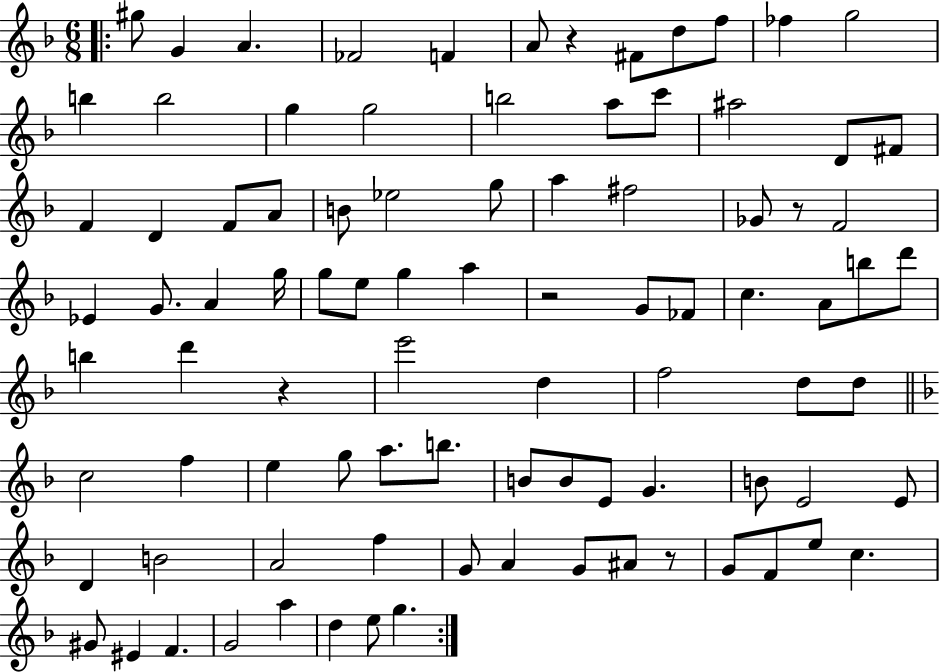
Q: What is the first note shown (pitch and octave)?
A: G#5